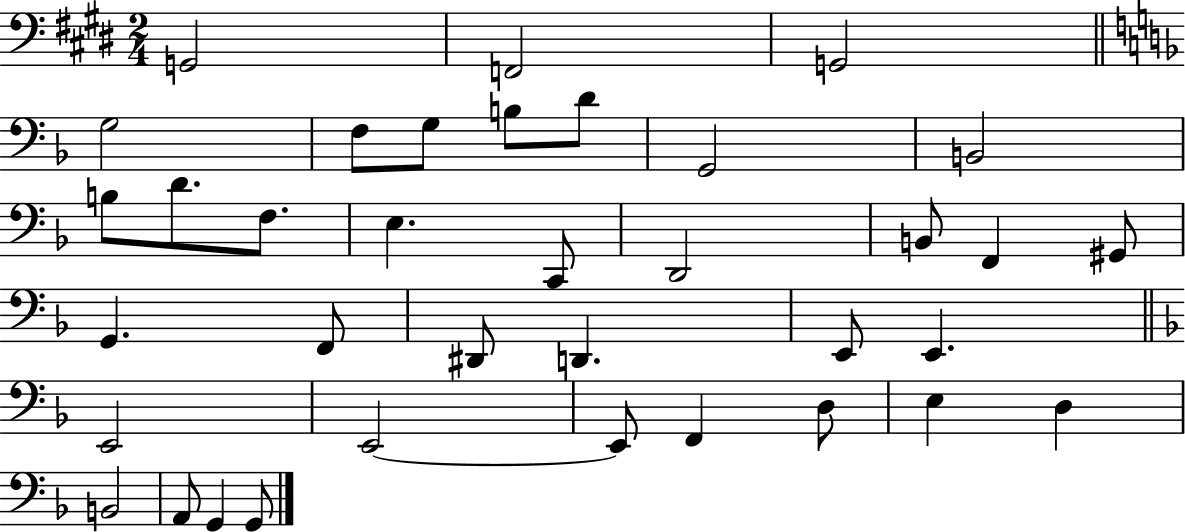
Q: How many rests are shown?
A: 0